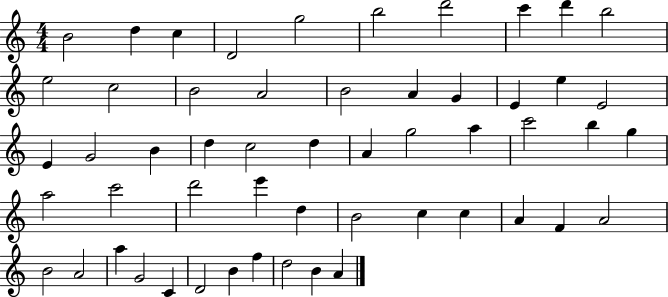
B4/h D5/q C5/q D4/h G5/h B5/h D6/h C6/q D6/q B5/h E5/h C5/h B4/h A4/h B4/h A4/q G4/q E4/q E5/q E4/h E4/q G4/h B4/q D5/q C5/h D5/q A4/q G5/h A5/q C6/h B5/q G5/q A5/h C6/h D6/h E6/q D5/q B4/h C5/q C5/q A4/q F4/q A4/h B4/h A4/h A5/q G4/h C4/q D4/h B4/q F5/q D5/h B4/q A4/q